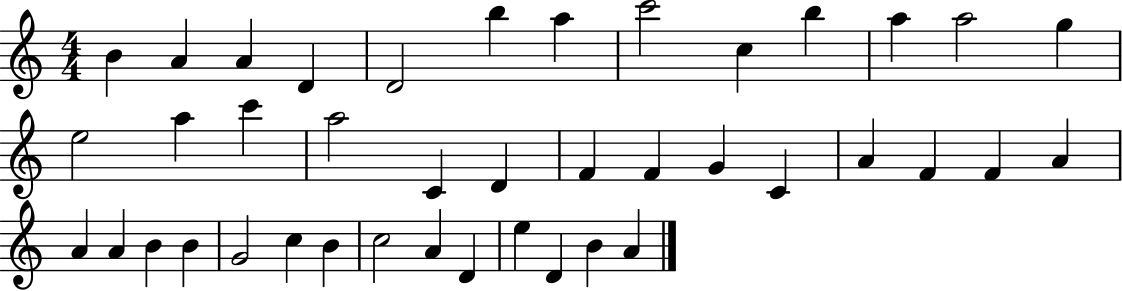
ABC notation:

X:1
T:
M:4/4
L:1/8
K:C
B2 A2 A2 D2 | D4 b2 a2 | c'4 c2 b2 | a2 a4 g2 |
e4 a2 c'2 | a4 C2 D2 | F2 F2 G2 C2 | A2 F2 F2 A2 |
A2 A2 B2 B2 | G4 c2 B2 | c4 A2 D2 | e2 D2 B2 A2 |]